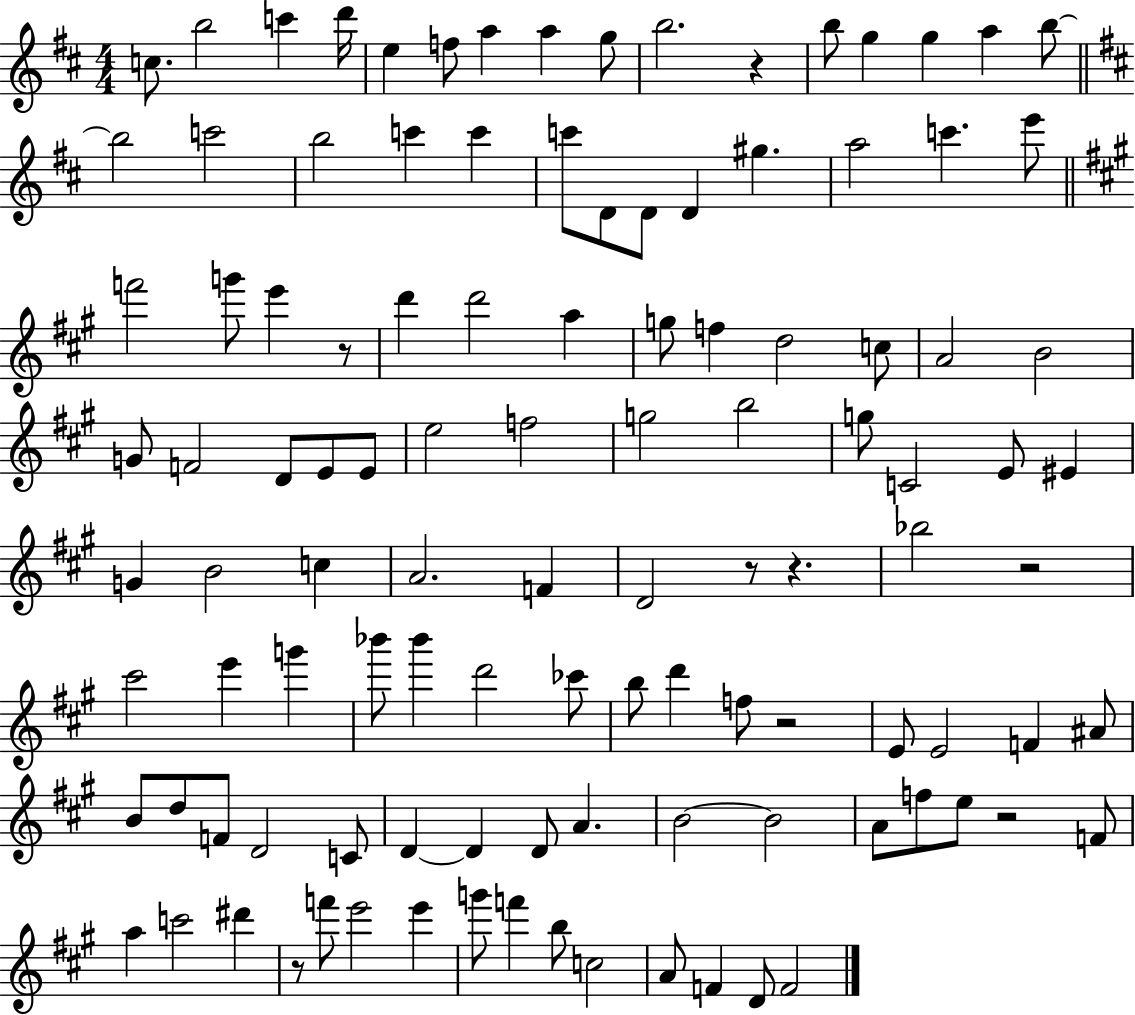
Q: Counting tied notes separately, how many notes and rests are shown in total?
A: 111